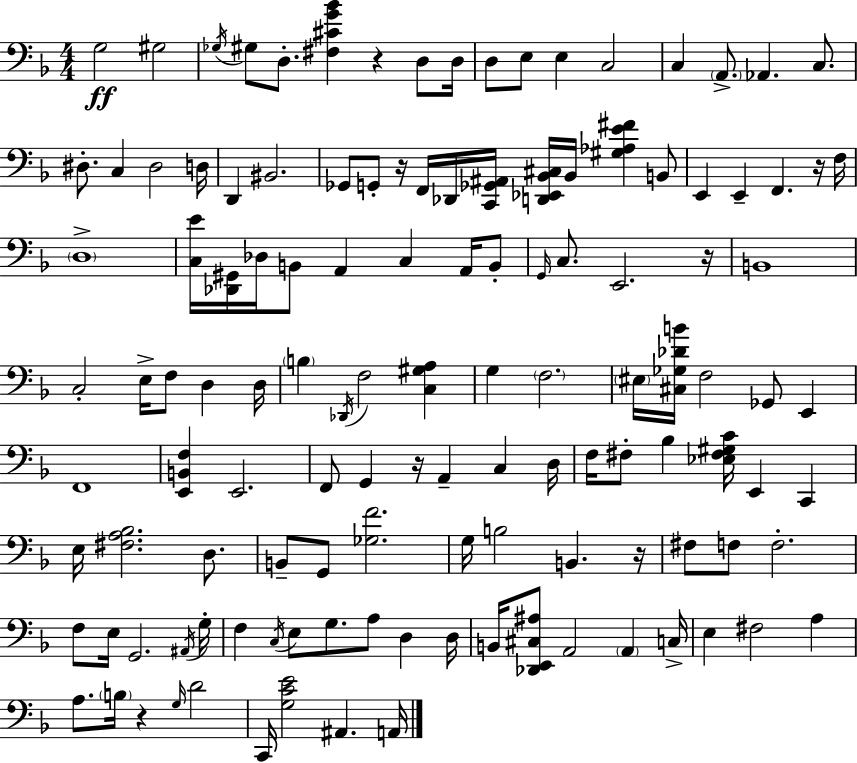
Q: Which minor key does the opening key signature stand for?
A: D minor